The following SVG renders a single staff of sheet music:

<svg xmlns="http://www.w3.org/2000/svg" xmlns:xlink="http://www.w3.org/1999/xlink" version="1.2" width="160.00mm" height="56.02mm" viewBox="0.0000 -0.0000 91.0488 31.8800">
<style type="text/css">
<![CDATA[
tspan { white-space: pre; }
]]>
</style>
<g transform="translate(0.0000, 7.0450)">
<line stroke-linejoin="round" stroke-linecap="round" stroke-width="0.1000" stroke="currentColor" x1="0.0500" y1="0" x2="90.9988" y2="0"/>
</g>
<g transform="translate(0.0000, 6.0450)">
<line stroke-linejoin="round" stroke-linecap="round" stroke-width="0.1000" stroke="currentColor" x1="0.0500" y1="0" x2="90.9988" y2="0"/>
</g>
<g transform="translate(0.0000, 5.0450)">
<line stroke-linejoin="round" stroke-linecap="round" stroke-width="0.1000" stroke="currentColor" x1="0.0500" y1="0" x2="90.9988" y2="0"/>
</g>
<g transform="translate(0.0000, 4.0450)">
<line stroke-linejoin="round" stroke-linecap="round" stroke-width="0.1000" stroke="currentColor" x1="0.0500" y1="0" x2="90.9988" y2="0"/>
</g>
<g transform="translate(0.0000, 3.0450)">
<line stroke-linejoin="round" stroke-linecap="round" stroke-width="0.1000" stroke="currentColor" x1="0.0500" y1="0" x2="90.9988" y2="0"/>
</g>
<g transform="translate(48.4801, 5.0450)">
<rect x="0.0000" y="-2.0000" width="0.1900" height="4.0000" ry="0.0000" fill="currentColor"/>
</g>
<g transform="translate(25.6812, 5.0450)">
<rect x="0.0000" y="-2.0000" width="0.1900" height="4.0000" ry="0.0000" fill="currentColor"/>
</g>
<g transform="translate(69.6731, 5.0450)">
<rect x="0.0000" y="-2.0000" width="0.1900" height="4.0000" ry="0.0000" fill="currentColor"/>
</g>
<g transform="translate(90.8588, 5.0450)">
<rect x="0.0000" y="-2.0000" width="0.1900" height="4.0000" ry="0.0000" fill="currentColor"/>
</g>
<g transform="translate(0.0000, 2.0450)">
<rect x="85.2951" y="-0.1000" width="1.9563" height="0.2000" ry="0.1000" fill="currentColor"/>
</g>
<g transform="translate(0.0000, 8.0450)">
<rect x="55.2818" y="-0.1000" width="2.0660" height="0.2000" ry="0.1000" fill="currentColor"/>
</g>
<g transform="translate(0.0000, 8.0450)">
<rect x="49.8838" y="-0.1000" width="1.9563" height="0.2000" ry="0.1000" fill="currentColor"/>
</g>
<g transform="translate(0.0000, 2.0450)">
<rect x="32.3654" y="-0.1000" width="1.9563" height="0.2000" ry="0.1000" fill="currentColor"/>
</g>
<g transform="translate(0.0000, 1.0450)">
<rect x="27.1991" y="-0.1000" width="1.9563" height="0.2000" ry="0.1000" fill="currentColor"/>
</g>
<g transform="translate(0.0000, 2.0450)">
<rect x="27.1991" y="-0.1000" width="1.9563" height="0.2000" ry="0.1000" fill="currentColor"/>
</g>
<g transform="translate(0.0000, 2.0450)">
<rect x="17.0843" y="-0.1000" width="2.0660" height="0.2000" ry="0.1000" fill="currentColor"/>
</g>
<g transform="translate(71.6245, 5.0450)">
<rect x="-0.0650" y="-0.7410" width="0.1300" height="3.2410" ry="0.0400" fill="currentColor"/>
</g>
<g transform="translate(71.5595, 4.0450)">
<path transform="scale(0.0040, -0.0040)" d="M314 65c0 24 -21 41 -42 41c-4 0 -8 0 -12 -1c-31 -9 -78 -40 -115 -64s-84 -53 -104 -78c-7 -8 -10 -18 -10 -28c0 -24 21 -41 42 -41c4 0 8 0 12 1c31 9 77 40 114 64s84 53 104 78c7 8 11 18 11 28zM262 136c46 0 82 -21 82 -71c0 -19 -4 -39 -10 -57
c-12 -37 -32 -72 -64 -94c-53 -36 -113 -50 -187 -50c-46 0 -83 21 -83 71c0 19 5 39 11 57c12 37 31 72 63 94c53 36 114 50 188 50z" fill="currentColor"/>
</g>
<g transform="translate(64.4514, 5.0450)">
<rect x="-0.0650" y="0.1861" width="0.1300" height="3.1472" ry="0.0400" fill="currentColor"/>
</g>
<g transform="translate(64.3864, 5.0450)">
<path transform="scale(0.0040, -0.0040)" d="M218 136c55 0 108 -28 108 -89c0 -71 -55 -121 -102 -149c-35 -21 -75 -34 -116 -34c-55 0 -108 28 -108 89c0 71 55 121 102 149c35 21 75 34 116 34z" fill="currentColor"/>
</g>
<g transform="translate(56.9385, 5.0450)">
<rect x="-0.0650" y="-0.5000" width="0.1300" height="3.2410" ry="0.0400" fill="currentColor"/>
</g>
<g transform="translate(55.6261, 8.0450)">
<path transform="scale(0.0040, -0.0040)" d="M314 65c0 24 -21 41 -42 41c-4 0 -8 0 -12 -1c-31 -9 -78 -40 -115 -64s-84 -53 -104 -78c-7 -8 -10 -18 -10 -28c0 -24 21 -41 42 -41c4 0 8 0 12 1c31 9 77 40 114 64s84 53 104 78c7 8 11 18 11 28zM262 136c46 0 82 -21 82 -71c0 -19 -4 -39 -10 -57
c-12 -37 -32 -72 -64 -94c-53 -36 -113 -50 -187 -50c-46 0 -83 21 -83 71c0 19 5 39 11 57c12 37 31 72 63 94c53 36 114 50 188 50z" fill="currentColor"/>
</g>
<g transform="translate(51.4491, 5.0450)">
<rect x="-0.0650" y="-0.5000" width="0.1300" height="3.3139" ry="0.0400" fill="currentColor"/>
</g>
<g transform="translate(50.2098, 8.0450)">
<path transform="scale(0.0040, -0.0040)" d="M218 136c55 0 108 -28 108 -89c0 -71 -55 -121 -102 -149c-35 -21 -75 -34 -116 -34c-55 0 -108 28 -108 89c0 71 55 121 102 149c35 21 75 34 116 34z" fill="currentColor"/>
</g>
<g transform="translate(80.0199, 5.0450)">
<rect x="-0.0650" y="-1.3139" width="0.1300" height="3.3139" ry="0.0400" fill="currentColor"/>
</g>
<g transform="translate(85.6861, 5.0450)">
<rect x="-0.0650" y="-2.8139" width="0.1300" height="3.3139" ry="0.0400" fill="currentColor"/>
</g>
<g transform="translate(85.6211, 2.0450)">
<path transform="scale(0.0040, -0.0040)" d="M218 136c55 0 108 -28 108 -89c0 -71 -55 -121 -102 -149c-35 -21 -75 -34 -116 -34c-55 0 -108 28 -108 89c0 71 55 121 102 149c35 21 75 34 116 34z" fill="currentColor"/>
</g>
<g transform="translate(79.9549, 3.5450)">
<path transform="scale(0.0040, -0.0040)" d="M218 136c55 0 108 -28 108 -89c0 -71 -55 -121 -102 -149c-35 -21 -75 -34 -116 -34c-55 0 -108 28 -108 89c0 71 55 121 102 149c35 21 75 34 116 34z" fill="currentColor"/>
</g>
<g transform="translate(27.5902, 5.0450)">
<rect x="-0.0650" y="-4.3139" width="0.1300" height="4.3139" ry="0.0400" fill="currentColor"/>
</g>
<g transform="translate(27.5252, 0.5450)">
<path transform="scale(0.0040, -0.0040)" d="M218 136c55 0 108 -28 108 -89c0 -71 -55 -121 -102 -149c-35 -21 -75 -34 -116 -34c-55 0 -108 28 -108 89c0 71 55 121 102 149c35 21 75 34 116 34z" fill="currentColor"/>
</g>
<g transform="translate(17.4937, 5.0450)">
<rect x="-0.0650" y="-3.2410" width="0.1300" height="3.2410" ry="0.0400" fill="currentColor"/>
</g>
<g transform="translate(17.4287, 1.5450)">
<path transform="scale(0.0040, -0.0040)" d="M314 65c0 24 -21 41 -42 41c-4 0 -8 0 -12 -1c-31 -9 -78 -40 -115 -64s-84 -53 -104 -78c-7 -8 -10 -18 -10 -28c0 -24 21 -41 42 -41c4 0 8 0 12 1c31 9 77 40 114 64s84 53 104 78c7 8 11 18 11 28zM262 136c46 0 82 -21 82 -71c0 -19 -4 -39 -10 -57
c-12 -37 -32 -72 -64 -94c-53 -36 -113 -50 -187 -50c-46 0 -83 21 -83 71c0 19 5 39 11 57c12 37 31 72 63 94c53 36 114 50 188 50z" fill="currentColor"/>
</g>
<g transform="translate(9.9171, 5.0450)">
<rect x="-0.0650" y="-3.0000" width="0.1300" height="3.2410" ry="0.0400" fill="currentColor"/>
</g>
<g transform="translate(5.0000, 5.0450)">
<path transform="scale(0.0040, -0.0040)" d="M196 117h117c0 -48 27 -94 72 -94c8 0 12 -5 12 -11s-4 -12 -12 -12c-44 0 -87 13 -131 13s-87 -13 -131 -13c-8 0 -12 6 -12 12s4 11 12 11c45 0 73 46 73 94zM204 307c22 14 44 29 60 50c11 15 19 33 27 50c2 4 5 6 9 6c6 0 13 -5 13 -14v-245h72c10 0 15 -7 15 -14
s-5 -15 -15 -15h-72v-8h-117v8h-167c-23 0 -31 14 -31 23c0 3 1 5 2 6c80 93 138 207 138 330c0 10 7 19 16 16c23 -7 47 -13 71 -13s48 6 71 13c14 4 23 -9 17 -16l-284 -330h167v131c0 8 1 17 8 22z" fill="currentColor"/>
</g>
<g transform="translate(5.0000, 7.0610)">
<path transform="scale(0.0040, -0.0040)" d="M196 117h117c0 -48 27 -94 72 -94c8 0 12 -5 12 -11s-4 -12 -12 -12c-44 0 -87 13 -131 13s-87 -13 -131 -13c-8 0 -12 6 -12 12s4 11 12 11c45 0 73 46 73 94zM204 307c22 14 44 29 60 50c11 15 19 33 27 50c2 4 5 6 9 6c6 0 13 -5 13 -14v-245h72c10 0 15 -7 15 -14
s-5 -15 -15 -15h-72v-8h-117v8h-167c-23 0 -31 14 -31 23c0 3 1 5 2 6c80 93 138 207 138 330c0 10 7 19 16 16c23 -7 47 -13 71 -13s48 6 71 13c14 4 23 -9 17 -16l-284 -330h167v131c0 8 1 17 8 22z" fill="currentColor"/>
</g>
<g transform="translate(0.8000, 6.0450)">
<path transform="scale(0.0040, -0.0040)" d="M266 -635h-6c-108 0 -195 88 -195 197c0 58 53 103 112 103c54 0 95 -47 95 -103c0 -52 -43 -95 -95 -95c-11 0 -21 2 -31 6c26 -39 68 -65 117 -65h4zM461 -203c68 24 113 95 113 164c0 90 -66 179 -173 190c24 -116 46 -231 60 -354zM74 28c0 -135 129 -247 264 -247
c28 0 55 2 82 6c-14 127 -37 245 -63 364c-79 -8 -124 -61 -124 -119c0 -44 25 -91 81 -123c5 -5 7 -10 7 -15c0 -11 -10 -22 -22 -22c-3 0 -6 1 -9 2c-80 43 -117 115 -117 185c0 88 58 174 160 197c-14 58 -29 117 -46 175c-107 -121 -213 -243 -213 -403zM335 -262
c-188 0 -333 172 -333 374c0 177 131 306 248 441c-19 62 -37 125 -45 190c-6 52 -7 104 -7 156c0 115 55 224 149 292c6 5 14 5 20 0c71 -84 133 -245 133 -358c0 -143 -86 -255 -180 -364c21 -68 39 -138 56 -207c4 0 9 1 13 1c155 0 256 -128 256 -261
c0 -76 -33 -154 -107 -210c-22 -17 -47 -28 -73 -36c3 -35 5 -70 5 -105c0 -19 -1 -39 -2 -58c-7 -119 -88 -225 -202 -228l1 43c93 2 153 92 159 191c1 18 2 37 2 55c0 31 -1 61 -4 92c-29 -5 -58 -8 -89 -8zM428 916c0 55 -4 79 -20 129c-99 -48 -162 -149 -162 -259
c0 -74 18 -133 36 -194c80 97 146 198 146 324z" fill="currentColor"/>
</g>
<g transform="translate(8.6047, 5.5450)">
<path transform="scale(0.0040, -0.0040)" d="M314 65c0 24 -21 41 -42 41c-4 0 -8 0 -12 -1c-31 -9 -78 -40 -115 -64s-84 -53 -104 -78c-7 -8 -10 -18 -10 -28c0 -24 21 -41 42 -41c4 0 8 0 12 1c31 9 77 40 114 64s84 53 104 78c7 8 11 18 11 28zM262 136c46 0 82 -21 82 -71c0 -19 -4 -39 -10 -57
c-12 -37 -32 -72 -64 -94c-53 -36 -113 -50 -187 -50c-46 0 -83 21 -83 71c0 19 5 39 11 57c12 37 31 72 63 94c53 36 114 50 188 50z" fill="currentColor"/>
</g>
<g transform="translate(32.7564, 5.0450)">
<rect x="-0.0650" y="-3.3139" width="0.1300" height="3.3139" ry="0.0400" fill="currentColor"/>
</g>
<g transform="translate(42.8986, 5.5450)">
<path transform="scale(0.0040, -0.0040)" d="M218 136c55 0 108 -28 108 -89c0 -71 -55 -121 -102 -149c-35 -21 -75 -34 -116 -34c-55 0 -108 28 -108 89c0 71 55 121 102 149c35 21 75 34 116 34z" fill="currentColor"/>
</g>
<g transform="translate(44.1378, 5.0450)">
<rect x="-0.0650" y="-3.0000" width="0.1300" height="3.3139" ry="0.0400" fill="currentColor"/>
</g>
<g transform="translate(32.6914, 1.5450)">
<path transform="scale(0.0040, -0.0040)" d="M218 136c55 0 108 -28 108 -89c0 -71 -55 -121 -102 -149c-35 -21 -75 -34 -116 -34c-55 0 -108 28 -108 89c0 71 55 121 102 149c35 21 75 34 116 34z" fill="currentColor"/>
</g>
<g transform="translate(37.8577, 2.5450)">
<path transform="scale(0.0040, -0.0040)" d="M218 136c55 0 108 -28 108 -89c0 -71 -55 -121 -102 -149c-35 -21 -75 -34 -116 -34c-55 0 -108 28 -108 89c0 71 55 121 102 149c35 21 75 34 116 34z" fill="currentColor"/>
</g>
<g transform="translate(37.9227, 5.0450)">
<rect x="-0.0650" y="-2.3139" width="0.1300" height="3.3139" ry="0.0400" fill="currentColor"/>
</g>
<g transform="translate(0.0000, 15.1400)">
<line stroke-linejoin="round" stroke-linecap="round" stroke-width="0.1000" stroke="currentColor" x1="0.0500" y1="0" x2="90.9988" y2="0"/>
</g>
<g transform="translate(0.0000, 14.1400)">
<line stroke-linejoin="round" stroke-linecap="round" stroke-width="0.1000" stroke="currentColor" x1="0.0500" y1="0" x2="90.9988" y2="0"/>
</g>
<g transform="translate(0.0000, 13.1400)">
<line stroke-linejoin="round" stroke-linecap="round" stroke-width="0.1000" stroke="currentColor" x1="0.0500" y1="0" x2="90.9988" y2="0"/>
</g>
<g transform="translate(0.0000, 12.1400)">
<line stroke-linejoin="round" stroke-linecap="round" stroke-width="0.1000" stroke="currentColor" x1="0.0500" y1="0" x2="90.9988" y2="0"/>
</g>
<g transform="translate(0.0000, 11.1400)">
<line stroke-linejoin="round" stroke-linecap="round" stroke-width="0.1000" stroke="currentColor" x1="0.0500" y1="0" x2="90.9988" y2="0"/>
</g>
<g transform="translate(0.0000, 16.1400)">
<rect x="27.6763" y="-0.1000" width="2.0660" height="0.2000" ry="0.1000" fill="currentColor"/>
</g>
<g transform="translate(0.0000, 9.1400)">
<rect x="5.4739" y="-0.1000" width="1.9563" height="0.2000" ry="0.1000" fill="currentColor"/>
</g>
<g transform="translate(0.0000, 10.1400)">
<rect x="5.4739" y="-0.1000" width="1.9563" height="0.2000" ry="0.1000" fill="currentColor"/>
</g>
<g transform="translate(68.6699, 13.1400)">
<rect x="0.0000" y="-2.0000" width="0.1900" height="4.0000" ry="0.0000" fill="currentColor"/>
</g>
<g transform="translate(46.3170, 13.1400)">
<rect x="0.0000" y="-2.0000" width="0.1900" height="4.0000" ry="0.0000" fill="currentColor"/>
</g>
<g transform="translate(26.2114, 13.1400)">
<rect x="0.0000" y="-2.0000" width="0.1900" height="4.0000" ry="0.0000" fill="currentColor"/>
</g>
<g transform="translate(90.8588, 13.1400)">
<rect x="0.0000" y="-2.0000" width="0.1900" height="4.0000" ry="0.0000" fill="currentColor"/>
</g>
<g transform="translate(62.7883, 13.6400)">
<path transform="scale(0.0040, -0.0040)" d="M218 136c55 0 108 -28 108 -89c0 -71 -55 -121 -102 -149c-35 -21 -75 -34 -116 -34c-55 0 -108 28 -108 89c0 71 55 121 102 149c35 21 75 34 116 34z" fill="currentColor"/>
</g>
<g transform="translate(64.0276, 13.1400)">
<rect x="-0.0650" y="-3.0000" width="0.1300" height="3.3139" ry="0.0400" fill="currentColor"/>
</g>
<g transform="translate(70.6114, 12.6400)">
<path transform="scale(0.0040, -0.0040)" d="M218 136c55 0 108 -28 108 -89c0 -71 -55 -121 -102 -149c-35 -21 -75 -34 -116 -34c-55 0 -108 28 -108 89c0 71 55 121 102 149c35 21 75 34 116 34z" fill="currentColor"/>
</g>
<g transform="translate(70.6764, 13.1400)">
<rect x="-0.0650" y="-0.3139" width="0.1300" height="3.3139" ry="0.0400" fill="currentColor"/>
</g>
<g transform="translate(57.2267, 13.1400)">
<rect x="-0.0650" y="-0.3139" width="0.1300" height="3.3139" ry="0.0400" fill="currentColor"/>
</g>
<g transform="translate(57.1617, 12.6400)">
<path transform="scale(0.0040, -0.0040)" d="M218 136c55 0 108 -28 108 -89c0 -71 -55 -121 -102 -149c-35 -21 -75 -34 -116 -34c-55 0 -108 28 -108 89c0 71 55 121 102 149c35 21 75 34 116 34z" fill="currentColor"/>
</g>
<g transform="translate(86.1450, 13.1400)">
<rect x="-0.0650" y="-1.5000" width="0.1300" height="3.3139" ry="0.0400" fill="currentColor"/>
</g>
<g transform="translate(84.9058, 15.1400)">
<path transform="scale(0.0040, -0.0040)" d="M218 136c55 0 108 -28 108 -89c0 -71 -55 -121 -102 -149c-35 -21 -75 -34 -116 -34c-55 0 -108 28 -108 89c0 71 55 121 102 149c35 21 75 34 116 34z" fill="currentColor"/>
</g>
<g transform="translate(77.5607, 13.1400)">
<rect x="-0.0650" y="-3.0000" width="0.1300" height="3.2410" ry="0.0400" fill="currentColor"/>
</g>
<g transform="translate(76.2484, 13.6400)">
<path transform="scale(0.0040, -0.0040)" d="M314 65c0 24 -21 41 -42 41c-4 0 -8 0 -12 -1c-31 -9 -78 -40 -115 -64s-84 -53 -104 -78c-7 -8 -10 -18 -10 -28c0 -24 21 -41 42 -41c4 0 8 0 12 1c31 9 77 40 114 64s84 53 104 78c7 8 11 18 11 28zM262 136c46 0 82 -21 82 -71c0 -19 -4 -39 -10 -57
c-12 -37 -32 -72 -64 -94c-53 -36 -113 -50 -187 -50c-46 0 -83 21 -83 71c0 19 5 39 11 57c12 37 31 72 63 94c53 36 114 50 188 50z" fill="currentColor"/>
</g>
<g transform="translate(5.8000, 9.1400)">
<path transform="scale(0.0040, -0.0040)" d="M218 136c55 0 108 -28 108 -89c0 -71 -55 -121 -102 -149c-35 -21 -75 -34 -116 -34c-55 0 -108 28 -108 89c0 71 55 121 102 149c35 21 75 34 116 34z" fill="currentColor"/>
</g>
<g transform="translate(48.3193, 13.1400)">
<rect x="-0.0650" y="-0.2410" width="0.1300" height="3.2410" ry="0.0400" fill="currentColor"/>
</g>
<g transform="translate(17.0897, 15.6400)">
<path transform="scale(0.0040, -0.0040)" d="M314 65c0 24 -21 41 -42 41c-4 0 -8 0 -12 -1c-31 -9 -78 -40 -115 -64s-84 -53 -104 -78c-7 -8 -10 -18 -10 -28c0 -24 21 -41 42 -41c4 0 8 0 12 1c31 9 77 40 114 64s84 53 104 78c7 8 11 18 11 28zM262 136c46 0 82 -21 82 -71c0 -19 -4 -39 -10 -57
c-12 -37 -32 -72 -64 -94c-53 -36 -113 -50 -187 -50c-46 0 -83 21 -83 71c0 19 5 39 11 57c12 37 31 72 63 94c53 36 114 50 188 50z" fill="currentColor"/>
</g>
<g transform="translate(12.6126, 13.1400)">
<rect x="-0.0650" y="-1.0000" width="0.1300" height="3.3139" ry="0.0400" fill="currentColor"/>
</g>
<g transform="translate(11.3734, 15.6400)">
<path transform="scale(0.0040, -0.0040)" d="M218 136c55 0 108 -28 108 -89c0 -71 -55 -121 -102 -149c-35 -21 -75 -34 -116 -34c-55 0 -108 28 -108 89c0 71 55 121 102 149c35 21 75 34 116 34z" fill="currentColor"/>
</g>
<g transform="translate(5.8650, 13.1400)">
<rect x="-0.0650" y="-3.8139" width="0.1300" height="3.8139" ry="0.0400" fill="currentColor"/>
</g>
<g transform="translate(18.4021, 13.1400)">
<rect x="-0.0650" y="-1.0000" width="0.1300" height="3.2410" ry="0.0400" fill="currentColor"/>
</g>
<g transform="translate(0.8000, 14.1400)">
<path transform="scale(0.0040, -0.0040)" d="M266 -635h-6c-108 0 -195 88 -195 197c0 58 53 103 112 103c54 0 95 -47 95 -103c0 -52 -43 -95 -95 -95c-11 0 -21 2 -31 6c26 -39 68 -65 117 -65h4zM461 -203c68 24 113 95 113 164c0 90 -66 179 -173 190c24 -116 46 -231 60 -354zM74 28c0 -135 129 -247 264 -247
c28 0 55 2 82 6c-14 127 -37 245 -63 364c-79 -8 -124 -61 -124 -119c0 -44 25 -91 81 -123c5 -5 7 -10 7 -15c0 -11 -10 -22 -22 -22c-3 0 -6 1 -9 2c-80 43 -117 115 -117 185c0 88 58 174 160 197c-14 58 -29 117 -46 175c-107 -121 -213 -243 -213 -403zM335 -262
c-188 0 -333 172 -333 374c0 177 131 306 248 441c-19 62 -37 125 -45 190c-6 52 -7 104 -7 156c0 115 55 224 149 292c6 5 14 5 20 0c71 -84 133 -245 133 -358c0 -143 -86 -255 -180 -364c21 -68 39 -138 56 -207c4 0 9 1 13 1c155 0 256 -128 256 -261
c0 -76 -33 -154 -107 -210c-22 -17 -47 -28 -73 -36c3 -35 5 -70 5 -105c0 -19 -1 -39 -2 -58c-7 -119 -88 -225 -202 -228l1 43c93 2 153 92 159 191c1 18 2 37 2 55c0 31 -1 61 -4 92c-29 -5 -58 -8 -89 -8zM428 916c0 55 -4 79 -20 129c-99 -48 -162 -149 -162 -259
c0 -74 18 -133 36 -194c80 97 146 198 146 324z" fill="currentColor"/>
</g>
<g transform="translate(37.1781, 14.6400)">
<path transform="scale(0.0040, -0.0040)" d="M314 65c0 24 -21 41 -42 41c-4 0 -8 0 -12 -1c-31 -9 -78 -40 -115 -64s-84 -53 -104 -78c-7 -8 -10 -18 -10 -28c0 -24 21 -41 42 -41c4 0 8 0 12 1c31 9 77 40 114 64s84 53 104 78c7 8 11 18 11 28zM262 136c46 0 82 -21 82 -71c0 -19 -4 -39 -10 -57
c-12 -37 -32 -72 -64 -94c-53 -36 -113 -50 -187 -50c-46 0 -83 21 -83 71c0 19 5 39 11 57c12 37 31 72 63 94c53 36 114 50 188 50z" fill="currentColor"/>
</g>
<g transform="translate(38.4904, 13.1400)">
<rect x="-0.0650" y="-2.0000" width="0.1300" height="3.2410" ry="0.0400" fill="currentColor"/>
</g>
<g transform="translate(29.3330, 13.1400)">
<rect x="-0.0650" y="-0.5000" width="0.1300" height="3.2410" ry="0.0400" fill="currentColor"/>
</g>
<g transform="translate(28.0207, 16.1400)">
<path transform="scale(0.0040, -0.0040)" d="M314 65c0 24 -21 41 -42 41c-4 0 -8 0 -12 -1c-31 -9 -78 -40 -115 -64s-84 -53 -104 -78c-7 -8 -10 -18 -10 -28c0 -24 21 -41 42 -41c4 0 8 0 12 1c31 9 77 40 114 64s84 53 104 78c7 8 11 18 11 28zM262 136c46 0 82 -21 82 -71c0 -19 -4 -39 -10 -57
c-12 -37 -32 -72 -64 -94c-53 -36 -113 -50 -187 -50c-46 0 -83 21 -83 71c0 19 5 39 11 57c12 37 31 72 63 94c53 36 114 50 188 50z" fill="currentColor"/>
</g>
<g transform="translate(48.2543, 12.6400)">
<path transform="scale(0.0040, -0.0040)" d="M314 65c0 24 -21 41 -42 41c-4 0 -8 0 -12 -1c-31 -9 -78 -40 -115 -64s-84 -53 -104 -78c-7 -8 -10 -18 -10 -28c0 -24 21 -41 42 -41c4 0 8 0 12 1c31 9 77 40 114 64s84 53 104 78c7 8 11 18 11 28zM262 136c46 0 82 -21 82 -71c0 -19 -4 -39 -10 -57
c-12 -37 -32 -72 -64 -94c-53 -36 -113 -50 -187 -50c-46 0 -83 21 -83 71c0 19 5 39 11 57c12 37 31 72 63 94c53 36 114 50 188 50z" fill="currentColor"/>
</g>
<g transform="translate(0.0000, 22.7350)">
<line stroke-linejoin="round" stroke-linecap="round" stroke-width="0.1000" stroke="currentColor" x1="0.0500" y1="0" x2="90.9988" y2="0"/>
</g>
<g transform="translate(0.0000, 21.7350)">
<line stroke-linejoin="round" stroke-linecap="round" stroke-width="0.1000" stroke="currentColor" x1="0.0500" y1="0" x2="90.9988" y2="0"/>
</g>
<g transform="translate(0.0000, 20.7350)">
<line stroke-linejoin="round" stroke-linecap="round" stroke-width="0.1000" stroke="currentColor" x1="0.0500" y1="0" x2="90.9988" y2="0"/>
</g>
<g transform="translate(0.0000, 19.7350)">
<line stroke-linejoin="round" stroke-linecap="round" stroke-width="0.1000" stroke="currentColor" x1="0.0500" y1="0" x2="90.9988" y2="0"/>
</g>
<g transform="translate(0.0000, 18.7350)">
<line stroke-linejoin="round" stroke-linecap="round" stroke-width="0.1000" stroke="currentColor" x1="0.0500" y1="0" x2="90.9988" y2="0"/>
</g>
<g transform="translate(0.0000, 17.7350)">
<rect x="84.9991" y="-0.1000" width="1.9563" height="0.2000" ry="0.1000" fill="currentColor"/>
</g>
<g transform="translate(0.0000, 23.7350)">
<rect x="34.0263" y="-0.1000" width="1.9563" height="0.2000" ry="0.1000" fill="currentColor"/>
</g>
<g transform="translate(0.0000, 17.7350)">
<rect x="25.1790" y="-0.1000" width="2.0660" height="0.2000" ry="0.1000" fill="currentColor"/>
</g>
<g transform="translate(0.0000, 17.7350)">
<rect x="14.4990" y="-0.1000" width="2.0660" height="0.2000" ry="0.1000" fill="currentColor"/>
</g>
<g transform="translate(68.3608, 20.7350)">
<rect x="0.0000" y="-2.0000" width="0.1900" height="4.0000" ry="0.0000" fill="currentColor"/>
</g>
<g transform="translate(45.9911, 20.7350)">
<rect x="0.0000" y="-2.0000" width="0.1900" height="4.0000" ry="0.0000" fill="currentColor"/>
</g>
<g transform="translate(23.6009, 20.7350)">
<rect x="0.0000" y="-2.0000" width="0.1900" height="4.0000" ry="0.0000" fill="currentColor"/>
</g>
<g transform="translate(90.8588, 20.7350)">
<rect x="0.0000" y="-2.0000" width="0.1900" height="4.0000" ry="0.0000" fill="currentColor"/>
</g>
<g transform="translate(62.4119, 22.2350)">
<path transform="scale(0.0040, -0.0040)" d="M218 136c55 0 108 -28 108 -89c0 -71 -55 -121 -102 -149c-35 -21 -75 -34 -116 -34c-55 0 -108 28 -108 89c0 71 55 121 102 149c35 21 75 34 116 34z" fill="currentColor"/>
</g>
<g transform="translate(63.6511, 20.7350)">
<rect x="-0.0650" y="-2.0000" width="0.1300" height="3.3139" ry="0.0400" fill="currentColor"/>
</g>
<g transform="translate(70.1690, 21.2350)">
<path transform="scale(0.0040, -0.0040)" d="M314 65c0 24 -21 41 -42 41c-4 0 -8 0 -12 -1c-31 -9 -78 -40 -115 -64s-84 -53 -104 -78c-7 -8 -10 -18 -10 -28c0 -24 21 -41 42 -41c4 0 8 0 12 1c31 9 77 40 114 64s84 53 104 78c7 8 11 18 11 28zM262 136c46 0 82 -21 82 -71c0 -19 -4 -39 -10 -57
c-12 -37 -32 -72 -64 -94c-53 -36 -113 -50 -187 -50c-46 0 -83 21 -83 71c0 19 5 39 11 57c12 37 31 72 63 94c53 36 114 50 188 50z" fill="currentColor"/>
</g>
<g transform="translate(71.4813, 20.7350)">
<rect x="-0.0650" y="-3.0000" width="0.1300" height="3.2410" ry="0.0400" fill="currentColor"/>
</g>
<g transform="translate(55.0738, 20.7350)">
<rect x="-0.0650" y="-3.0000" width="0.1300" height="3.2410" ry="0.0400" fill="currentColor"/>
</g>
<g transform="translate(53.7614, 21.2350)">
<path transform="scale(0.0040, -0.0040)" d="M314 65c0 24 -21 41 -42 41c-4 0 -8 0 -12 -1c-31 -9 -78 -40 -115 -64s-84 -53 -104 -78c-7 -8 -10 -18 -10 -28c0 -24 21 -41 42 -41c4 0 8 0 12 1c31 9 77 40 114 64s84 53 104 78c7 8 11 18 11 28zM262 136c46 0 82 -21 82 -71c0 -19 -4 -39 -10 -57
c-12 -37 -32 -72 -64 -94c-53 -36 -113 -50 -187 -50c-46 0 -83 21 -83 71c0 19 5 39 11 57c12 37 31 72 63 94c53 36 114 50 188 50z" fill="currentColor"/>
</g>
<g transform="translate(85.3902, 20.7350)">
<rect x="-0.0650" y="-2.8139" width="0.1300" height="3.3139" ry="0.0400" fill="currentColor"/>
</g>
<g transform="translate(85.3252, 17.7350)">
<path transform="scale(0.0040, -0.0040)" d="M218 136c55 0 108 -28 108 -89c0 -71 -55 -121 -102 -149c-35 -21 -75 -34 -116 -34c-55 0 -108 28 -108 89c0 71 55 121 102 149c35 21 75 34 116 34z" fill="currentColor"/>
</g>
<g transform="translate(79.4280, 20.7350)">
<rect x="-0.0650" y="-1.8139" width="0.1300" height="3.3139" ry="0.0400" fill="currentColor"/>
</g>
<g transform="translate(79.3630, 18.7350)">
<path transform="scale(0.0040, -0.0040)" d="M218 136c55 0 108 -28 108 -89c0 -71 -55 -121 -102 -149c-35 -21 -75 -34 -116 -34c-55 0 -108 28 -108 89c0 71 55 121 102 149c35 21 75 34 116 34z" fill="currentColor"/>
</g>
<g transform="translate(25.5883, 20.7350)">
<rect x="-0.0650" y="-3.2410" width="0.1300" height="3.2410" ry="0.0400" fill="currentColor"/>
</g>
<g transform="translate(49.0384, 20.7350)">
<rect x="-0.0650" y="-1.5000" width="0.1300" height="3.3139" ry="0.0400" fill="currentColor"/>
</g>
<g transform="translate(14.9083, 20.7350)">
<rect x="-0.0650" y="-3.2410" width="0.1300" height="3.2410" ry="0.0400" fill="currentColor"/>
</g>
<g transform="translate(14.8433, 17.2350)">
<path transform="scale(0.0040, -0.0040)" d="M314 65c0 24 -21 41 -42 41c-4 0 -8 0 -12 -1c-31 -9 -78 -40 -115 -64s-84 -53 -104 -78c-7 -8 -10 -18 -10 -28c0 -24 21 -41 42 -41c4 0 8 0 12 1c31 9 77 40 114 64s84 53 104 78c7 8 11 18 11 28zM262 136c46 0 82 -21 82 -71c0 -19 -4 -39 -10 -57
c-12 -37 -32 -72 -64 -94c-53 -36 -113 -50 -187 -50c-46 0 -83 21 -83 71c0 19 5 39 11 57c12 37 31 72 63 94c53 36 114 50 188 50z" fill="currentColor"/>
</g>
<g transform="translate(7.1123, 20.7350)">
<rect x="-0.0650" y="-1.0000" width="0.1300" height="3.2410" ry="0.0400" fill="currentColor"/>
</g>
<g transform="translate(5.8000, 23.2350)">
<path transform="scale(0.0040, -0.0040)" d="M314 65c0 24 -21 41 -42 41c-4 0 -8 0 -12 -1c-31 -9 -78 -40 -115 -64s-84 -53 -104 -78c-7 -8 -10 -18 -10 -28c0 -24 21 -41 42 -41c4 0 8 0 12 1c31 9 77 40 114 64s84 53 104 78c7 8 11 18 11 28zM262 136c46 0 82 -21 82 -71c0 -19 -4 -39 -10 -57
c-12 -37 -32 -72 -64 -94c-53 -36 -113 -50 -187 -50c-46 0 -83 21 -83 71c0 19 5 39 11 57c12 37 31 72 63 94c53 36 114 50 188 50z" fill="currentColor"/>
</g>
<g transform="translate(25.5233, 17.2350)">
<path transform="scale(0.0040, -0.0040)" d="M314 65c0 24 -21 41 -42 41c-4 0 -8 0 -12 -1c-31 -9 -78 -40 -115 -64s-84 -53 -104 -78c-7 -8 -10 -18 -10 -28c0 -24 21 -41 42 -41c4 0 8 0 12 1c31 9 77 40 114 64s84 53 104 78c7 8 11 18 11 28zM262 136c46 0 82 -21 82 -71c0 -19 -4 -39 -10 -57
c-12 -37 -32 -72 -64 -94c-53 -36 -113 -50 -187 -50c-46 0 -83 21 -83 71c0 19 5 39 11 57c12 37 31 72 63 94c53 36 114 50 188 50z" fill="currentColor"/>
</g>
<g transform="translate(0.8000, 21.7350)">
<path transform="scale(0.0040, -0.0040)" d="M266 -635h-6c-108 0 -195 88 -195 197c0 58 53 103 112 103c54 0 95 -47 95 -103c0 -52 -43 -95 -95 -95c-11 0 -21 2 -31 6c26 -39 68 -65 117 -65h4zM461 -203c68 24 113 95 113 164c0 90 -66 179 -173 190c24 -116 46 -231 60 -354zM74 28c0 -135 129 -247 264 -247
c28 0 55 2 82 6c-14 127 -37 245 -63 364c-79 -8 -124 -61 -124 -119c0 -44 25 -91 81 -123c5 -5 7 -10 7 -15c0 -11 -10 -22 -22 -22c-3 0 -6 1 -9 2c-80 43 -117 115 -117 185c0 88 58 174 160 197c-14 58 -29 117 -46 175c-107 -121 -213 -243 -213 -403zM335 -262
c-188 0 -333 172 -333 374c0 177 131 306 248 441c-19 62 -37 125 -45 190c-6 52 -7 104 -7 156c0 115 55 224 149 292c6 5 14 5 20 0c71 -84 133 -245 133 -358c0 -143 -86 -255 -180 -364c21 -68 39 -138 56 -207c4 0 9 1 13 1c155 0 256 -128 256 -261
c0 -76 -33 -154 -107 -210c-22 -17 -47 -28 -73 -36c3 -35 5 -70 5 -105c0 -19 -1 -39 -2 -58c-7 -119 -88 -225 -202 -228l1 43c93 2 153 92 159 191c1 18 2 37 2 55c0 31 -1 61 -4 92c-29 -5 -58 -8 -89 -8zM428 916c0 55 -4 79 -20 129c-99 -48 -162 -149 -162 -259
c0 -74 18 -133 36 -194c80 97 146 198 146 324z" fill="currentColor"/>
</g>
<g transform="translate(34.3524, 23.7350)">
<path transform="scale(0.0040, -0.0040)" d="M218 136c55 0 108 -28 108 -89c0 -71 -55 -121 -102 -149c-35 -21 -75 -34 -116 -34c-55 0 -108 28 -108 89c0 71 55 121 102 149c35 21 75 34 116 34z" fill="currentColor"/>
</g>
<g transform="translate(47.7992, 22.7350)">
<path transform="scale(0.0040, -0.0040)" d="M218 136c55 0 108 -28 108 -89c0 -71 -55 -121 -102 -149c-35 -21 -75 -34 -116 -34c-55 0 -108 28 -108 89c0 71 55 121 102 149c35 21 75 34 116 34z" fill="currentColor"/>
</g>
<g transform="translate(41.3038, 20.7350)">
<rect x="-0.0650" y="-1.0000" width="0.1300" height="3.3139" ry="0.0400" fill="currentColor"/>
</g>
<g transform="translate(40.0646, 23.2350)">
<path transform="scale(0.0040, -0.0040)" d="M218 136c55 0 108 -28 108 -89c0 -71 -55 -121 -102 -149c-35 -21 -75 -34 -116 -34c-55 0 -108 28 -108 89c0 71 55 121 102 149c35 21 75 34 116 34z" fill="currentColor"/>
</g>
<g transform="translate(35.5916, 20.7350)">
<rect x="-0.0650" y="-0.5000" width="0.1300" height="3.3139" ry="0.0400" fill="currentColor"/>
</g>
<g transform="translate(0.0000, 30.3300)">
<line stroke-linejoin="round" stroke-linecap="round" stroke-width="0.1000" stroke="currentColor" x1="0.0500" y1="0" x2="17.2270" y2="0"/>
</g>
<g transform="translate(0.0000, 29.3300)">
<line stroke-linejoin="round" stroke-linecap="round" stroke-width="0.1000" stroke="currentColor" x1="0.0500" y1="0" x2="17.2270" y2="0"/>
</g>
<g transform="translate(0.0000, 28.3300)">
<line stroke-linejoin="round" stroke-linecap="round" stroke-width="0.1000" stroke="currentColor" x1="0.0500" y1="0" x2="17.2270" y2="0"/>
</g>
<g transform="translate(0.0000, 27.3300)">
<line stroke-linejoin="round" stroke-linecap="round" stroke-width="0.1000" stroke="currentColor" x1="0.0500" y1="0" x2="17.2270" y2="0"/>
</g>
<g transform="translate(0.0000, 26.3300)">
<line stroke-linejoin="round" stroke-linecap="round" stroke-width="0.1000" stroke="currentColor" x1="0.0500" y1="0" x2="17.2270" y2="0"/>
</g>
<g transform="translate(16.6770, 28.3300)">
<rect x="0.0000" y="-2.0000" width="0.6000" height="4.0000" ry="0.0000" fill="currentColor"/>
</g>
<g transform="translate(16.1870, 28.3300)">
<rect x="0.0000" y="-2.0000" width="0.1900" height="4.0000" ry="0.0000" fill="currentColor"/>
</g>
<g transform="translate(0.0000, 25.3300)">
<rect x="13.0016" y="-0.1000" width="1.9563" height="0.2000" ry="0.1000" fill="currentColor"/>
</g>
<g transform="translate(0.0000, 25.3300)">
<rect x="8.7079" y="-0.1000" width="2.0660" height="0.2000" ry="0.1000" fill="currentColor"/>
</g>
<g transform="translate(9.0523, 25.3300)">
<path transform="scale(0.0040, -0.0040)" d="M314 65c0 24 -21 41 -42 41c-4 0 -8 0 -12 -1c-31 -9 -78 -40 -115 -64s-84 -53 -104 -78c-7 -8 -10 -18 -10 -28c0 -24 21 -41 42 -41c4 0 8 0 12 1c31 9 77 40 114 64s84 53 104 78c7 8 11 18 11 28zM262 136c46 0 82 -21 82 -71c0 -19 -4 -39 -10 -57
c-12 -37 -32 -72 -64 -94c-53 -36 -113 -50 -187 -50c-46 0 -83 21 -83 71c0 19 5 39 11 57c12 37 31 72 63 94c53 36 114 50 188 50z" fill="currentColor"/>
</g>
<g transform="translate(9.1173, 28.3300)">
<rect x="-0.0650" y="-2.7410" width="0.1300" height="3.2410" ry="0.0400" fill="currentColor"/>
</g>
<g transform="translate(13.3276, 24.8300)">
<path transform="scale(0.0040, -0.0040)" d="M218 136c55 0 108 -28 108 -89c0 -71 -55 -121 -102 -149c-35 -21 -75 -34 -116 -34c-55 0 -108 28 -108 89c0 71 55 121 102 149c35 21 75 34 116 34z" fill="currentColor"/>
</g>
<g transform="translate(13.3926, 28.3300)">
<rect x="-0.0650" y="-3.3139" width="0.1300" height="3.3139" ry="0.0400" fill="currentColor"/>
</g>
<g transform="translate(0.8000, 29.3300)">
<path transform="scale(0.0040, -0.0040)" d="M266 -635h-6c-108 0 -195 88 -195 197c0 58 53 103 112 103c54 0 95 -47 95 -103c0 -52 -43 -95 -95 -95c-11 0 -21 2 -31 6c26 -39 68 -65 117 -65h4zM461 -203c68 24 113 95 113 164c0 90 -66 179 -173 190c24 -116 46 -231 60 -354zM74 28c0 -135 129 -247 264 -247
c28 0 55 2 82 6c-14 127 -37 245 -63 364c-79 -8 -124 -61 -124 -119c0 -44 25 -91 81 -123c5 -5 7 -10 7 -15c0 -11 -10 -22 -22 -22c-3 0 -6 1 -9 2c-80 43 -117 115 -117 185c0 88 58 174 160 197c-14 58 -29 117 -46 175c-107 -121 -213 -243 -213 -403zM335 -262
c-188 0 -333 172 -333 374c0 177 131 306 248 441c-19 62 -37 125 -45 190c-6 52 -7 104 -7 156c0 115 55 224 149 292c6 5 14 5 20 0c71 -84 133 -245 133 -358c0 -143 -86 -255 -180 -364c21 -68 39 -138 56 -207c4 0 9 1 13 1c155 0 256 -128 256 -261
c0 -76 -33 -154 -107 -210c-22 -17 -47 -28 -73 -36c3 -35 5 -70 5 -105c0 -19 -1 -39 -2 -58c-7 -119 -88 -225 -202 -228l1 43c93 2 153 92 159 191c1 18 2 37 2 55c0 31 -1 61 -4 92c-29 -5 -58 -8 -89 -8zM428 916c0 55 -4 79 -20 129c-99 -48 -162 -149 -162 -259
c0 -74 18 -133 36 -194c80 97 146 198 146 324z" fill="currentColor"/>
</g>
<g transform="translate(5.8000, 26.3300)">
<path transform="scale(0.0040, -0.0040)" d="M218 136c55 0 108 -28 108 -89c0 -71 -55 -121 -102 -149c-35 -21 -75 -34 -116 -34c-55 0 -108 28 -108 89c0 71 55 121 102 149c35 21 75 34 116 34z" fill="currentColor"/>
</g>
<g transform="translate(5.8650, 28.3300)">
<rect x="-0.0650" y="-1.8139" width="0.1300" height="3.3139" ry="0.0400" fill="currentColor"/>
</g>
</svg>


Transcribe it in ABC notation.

X:1
T:
M:4/4
L:1/8
K:C
A4 b4 | d'2 b2 g2 A2 | C2 C4 B2 | d4 e2 a2 |
c'2 D2 D4 | C4 F4 | c4 c2 A2 | c2 A4 E2 |
D4 b4 | b4 C2 D2 | E2 A4 F2 | A4 f2 a2 |
f2 a4 b2 |]